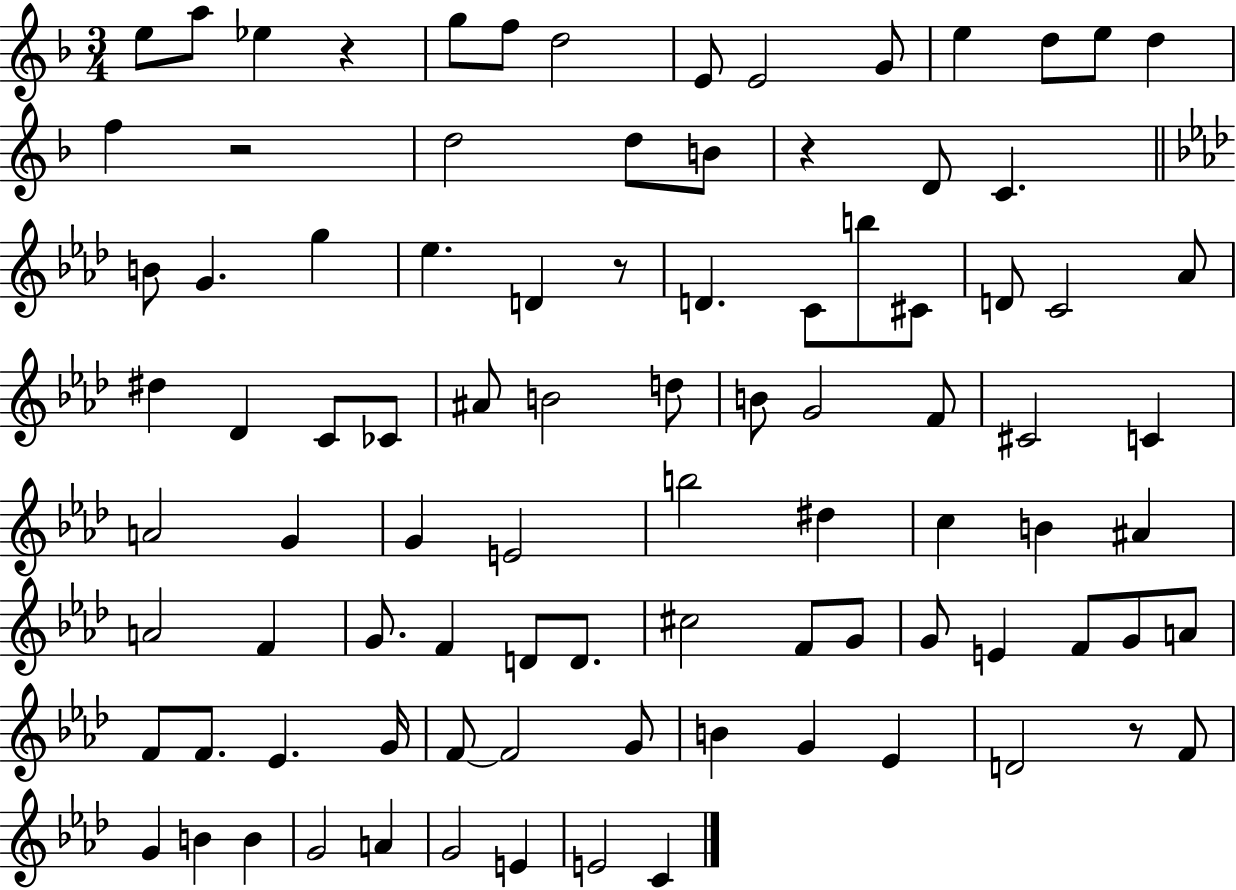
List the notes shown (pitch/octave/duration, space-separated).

E5/e A5/e Eb5/q R/q G5/e F5/e D5/h E4/e E4/h G4/e E5/q D5/e E5/e D5/q F5/q R/h D5/h D5/e B4/e R/q D4/e C4/q. B4/e G4/q. G5/q Eb5/q. D4/q R/e D4/q. C4/e B5/e C#4/e D4/e C4/h Ab4/e D#5/q Db4/q C4/e Cb4/e A#4/e B4/h D5/e B4/e G4/h F4/e C#4/h C4/q A4/h G4/q G4/q E4/h B5/h D#5/q C5/q B4/q A#4/q A4/h F4/q G4/e. F4/q D4/e D4/e. C#5/h F4/e G4/e G4/e E4/q F4/e G4/e A4/e F4/e F4/e. Eb4/q. G4/s F4/e F4/h G4/e B4/q G4/q Eb4/q D4/h R/e F4/e G4/q B4/q B4/q G4/h A4/q G4/h E4/q E4/h C4/q